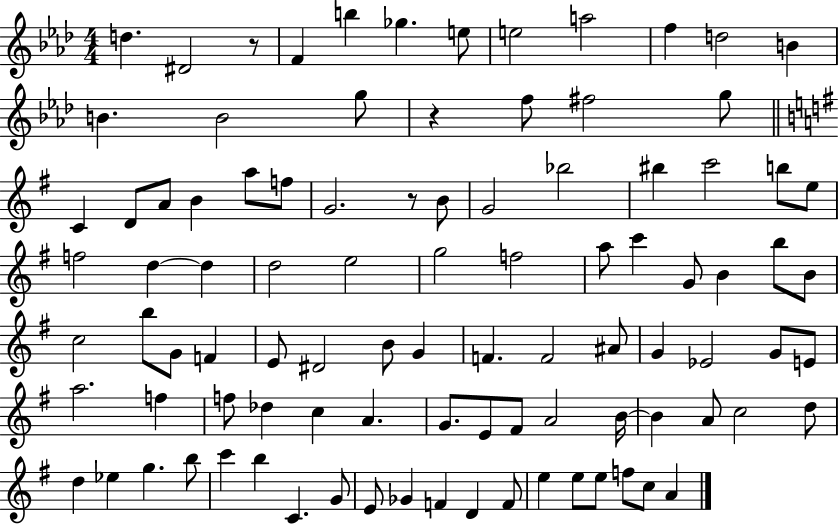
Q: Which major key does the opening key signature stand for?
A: Ab major